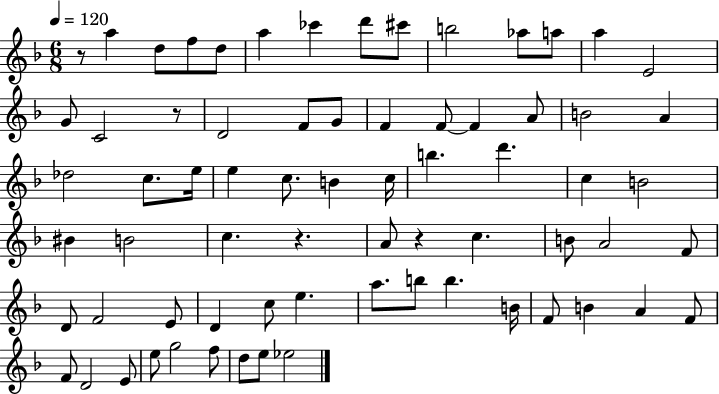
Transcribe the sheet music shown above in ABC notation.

X:1
T:
M:6/8
L:1/8
Q:1/4=120
K:F
z a2 d f d | a2 _c'2 d' ^c' | =b4 _a =a | a2 E4 |
G C4 z | D4 F G | F2 F- F2 A | =B4 A2 |
_d4 c3/2 e/2 | e2 c3/2 =B2 c/2 | =b3 d'3 | c2 =B4 |
^B2 =B4 | c3 z3 | A z2 c3 | =B A4 F |
D F4 E | D2 c e3 | a3/2 =b =b3 =B/2 | F =B2 A2 F |
F D4 E | e g4 f | d e _e4 |]